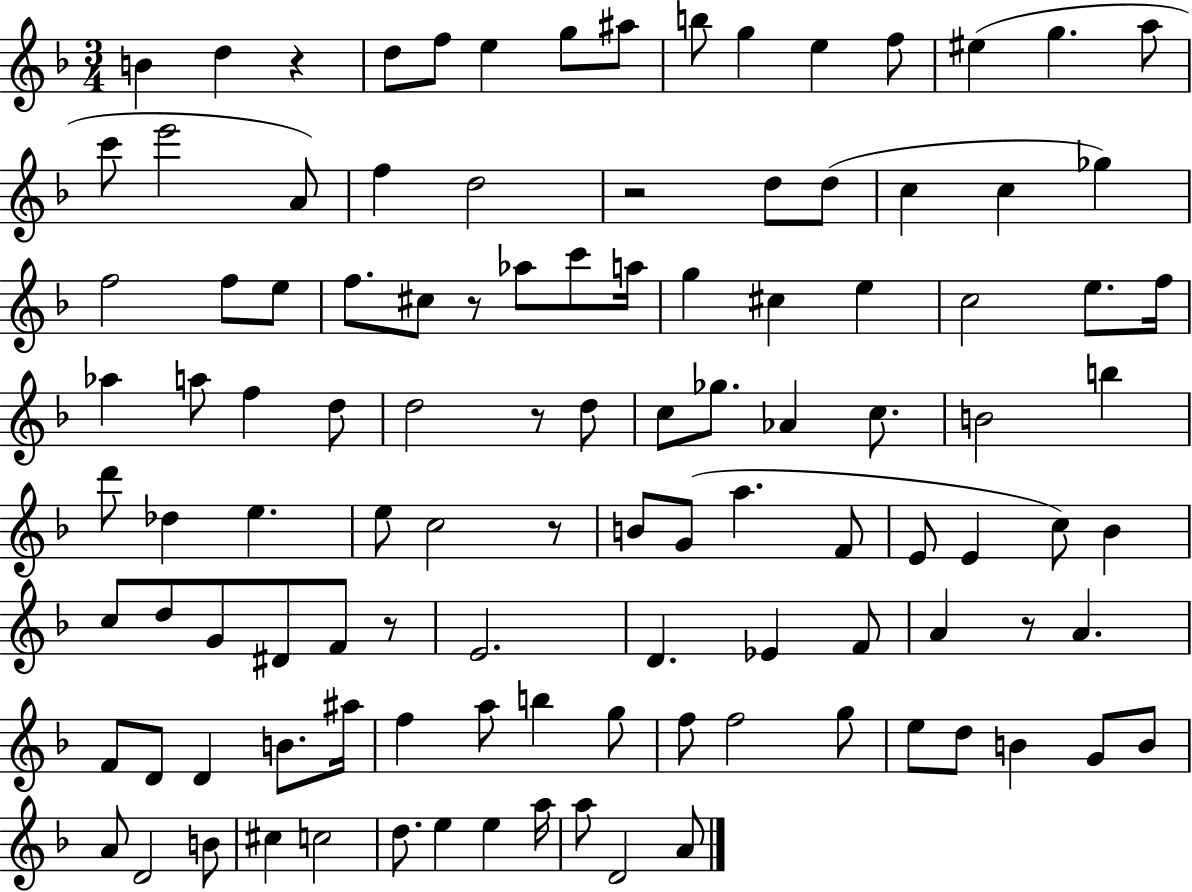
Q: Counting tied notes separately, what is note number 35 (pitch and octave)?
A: E5